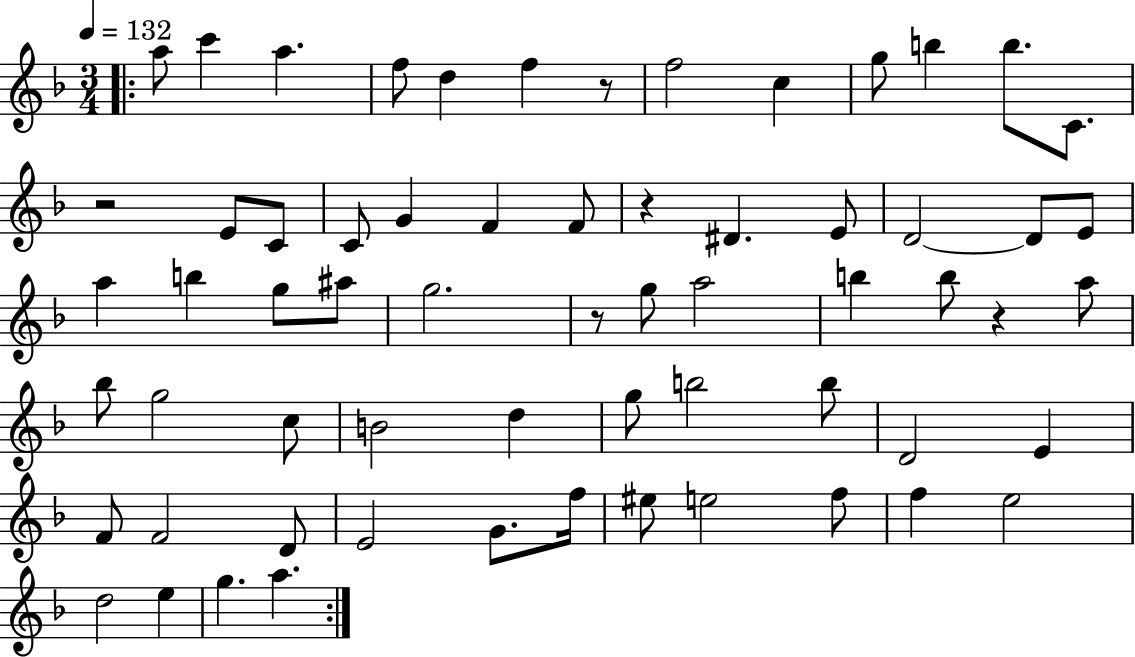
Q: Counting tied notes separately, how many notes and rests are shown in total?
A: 63